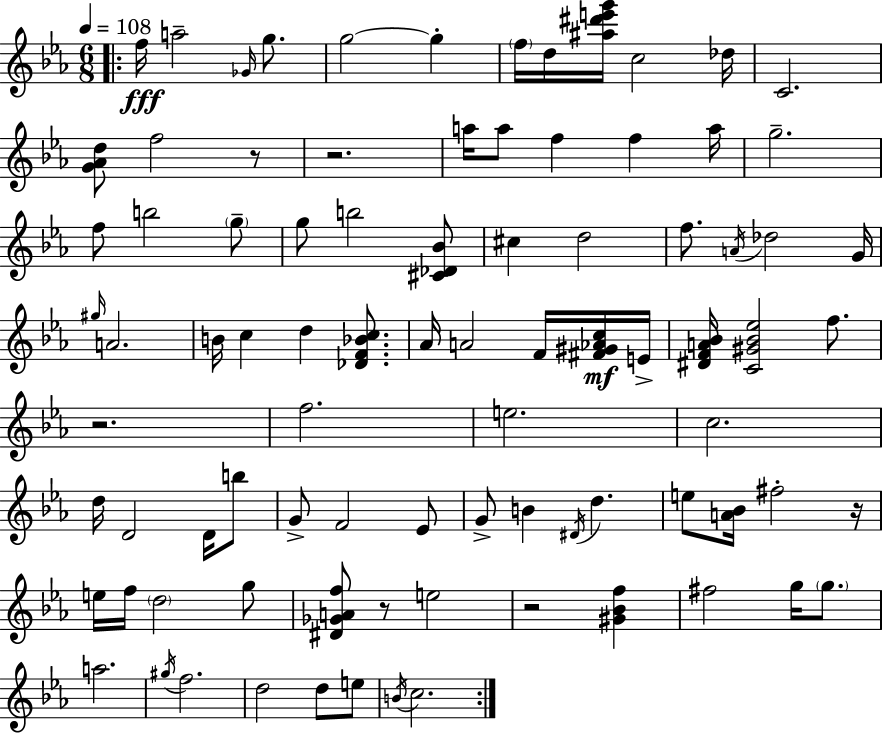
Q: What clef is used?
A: treble